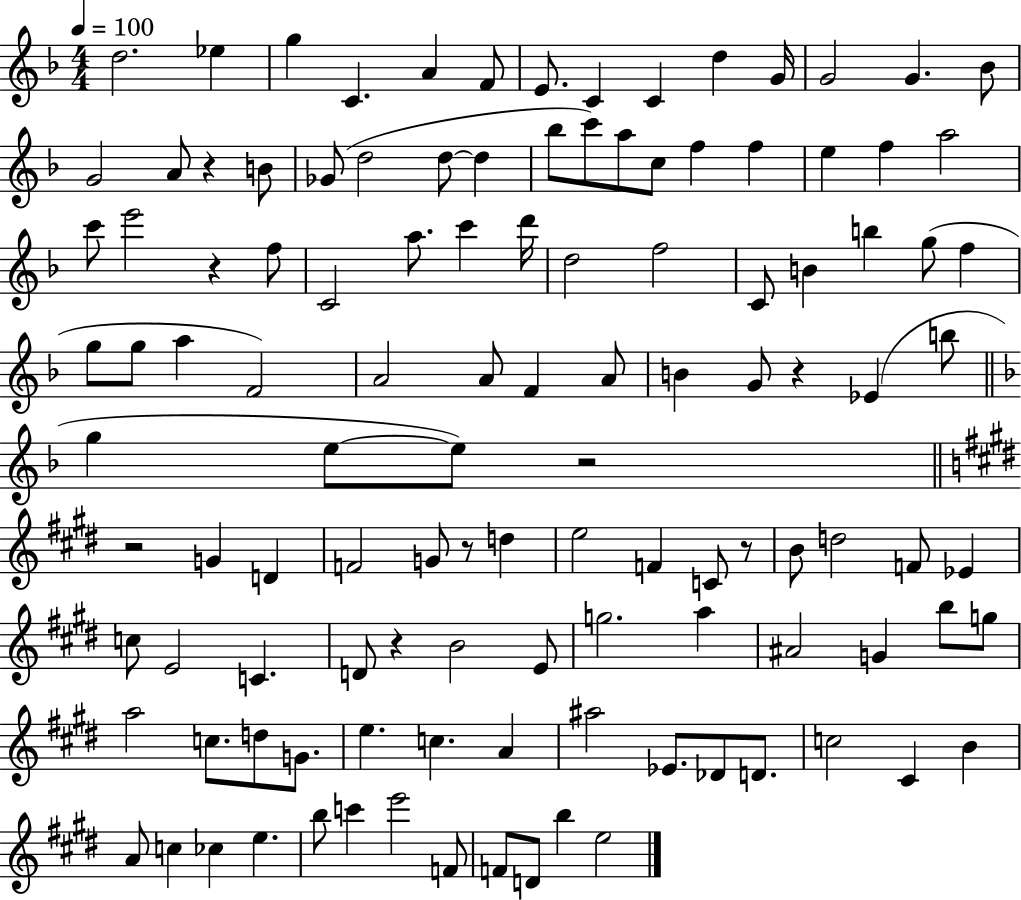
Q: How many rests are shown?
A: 8